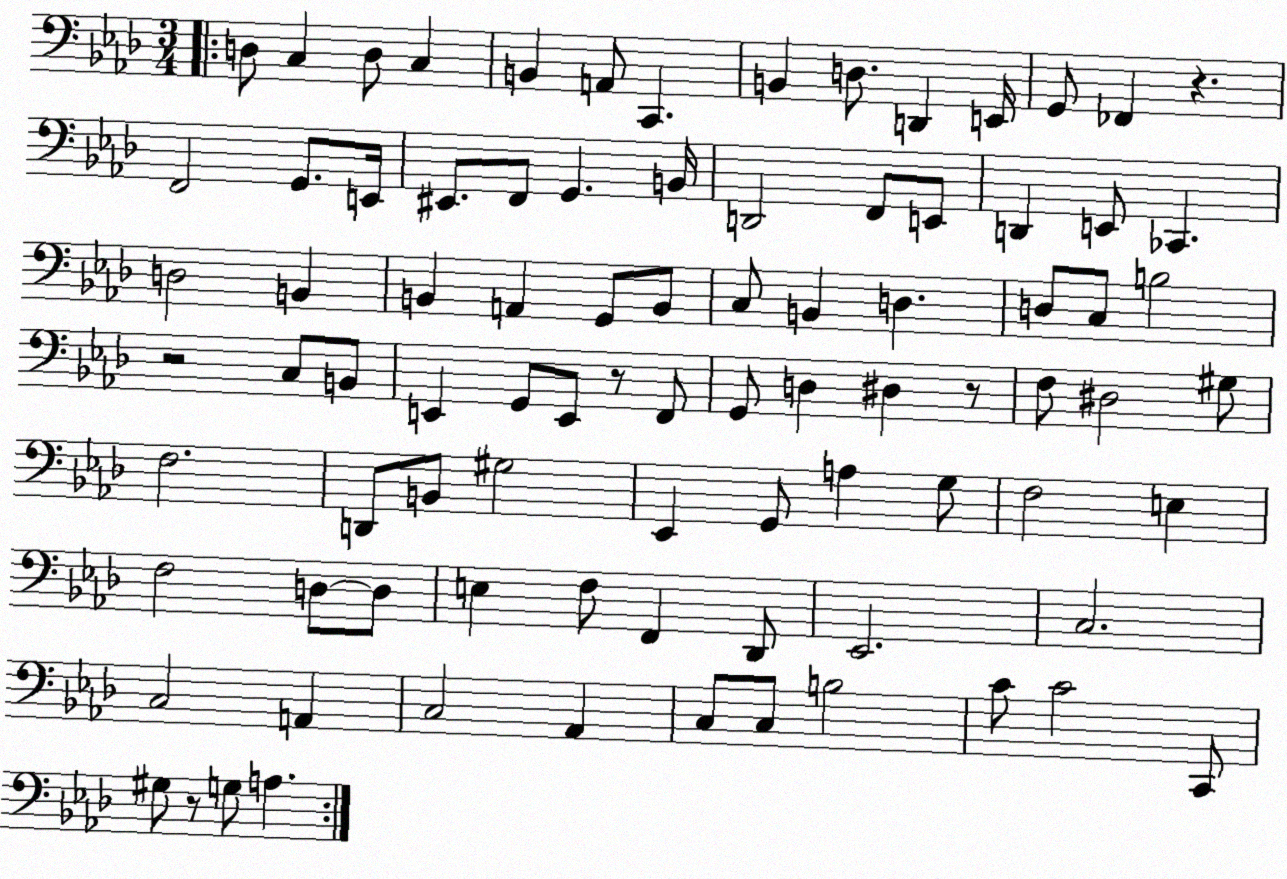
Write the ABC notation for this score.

X:1
T:
M:3/4
L:1/8
K:Ab clef=bass
|: =D, C,2 =D, C,2 | =B,,2 =A,, C,,3 | =B,,2 =D,3/2 =D,,2 =E,,/2 | G,, _F,,2 z3 |
F,,4 G,,3/2 =E,,/2 | ^E,,3/2 F,, G,,3 =B,,/2 | =D,,4 F,, =E,, | =D,,2 =E,, _C,,3 |
=D,4 =B,,2 | =B,,2 =A,,2 G,, =B,, | C, =B,,2 =D,3 | =D, C, =B,4 |
z4 C, =B,, | =E,,2 G,, =E,, z F,, | G,, =D,2 ^D,2 z | F, ^D,4 ^G, |
F,6 | =D,, =B,, ^G,4 | E,,2 G,, =A,2 G, | F,4 =E,2 |
F,4 =D,- =D, | =E,2 F, F,,2 D,, | E,,6 | C,6 |
C,4 =A,,2 | C,4 A,,2 | C, C, =B,4 | C C4 C,, |
^G, z =G, =A,3 :|